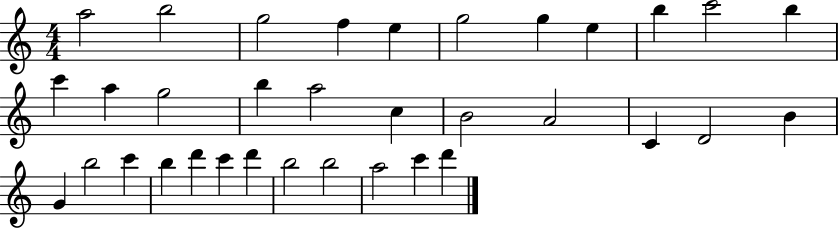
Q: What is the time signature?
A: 4/4